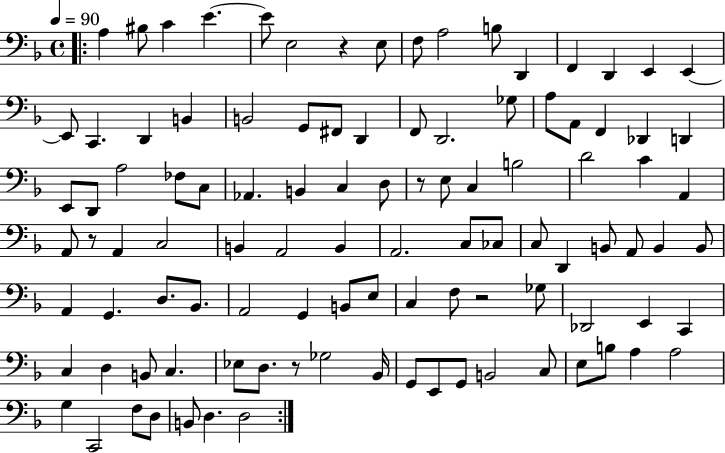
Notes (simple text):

A3/q B#3/e C4/q E4/q. E4/e E3/h R/q E3/e F3/e A3/h B3/e D2/q F2/q D2/q E2/q E2/q E2/e C2/q. D2/q B2/q B2/h G2/e F#2/e D2/q F2/e D2/h. Gb3/e A3/e A2/e F2/q Db2/q D2/q E2/e D2/e A3/h Fb3/e C3/e Ab2/q. B2/q C3/q D3/e R/e E3/e C3/q B3/h D4/h C4/q A2/q A2/e R/e A2/q C3/h B2/q A2/h B2/q A2/h. C3/e Cb3/e C3/e D2/q B2/e A2/e B2/q B2/e A2/q G2/q. D3/e. Bb2/e. A2/h G2/q B2/e E3/e C3/q F3/e R/h Gb3/e Db2/h E2/q C2/q C3/q D3/q B2/e C3/q. Eb3/e D3/e. R/e Gb3/h Bb2/s G2/e E2/e G2/e B2/h C3/e E3/e B3/e A3/q A3/h G3/q C2/h F3/e D3/e B2/e D3/q. D3/h